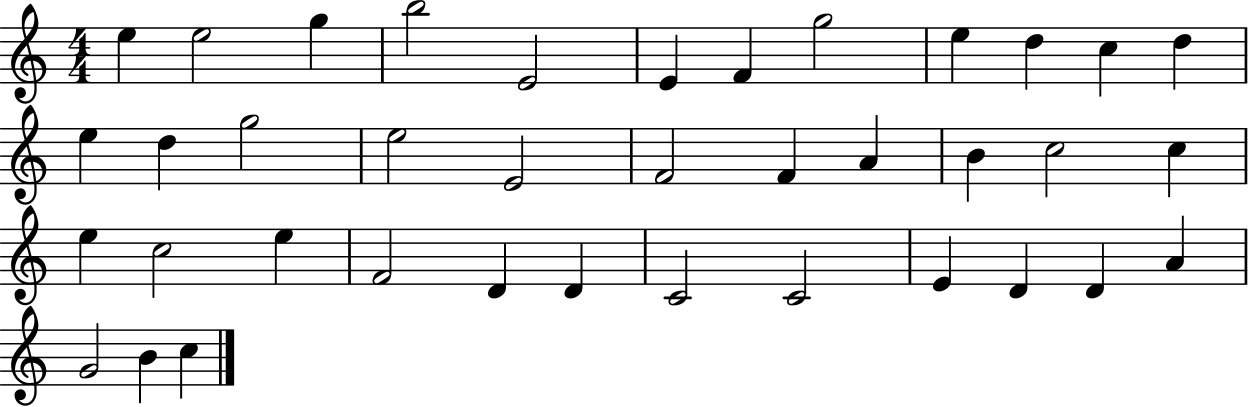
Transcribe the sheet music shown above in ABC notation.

X:1
T:
M:4/4
L:1/8
K:C
e2 e4 g2 | b4 E4 | E2 F2 g4 | e2 d2 c2 d2 |
e2 d2 g4 | e4 E4 | F4 F2 A2 | B2 c4 c2 |
e2 c4 e2 | F4 D2 D2 | C4 C4 | E2 D2 D2 A2 |
G4 B2 c2 |]